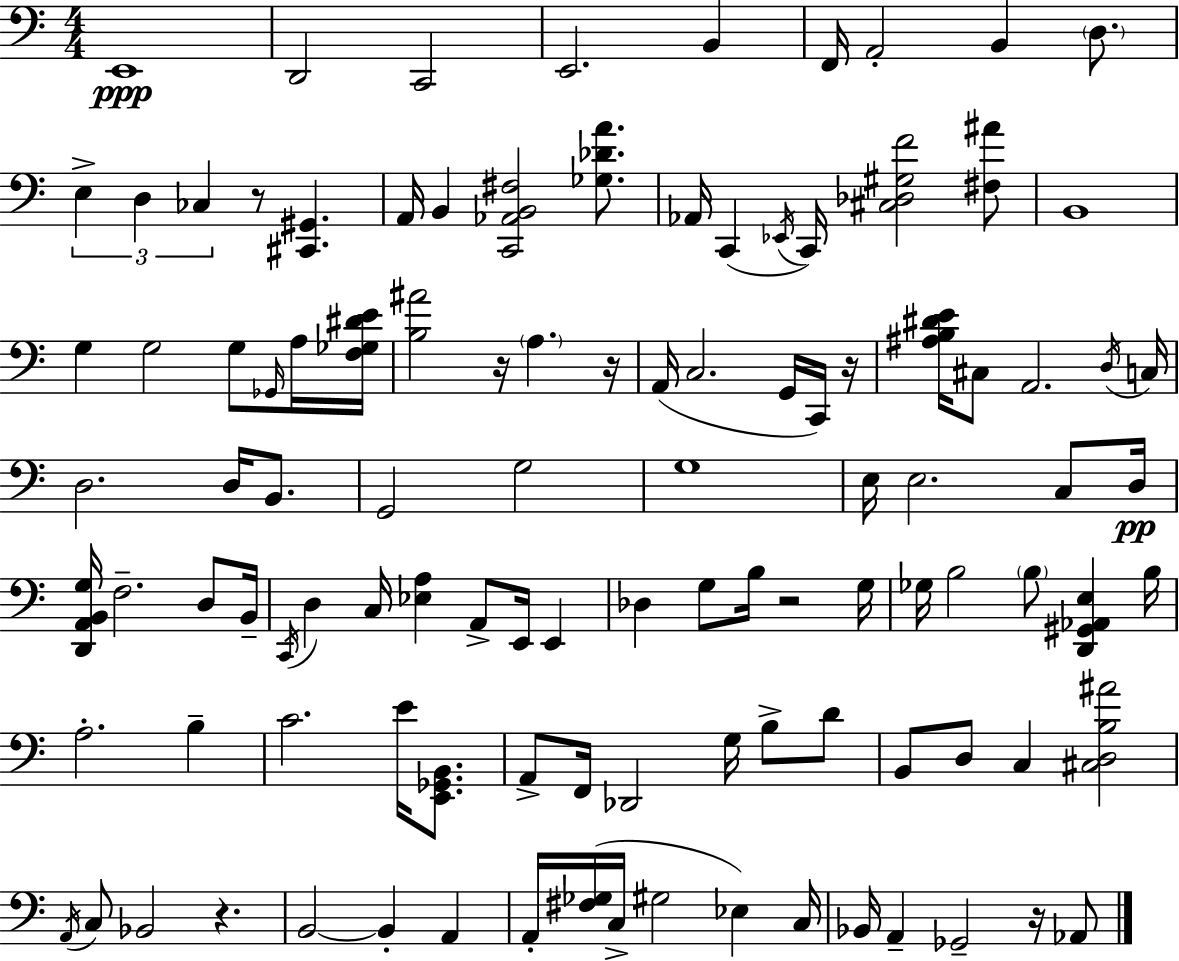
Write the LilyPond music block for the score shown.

{
  \clef bass
  \numericTimeSignature
  \time 4/4
  \key c \major
  e,1\ppp | d,2 c,2 | e,2. b,4 | f,16 a,2-. b,4 \parenthesize d8. | \break \tuplet 3/2 { e4-> d4 ces4 } r8 <cis, gis,>4. | a,16 b,4 <c, aes, b, fis>2 <ges des' a'>8. | aes,16 c,4( \acciaccatura { ees,16 } c,16) <cis des gis f'>2 <fis ais'>8 | b,1 | \break g4 g2 g8 \grace { ges,16 } a16 <f ges dis' e'>16 | <b ais'>2 r16 \parenthesize a4. r16 | a,16( c2. g,16 c,16) r16 | <ais b dis' e'>16 cis8 a,2. \acciaccatura { d16 } c16 | \break d2. d16 b,8. | g,2 g2 | g1 | e16 e2. c8 d16\pp | \break <d, a, b, g>16 f2.-- d8 b,16-- | \acciaccatura { c,16 } d4 c16 <ees a>4 a,8-> e,16 e,4 | des4 g8 b16 r2 g16 | ges16 b2 \parenthesize b8 <d, gis, aes, e>4 b16 | \break a2.-. b4-- | c'2. e'16 <e, ges, b,>8. | a,8-> f,16 des,2 g16 b8-> d'8 | b,8 d8 c4 <cis d b ais'>2 | \break \acciaccatura { a,16 } c8 bes,2 r4. | b,2~ b,4-. a,4 | a,16-. <fis ges>16( c16-> gis2 ees4) c16 | bes,16 a,4-- ges,2-- r16 aes,8 | \break \bar "|."
}